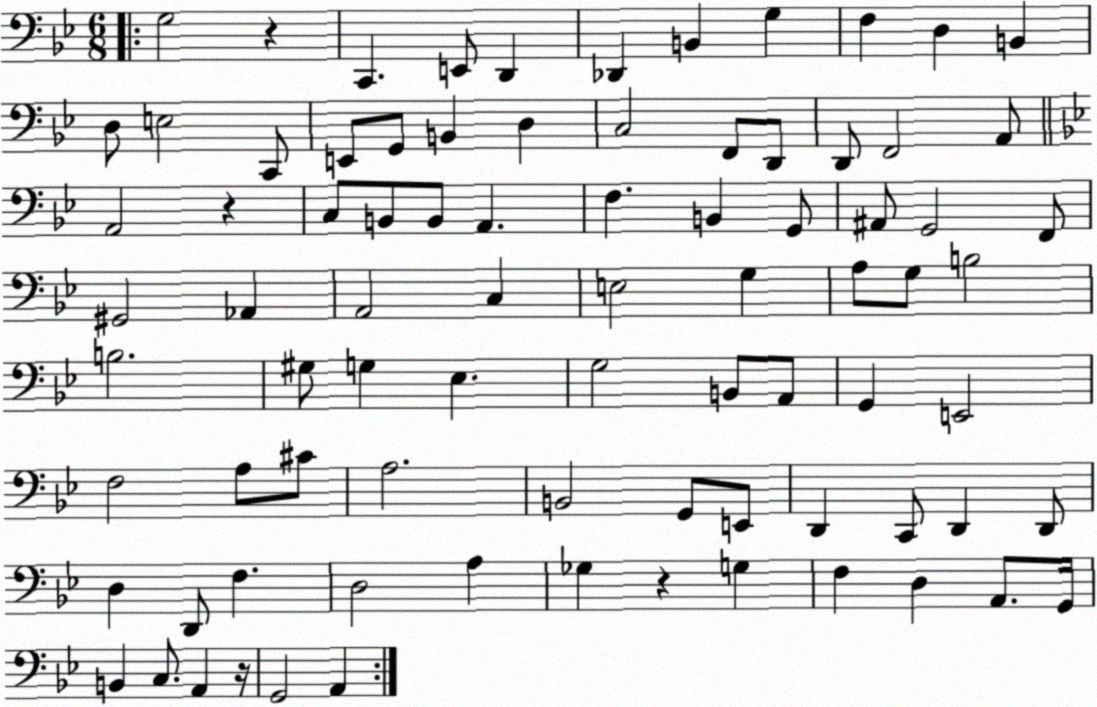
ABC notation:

X:1
T:
M:6/8
L:1/8
K:Bb clef=bass
|: G,4 z2 | C,,3 =E,, D,,2 | _D,,2 =B,,2 G,2 | F,2 D,2 =B,,2 |
D, =E,4 C,, | =E,, G,, =B,,2 D,2 | C,4 F,, D,, | D,, F,,4 A,, ||
K:Gm clef=bass
A,,4 z2 | C, =B,, =B,, A,,3 | F,3 =B,,2 G,, | ^A,, G,,4 F,, |
^G,,4 _A,,2 | A,,4 C,2 | =E,4 G,2 | A, G, =B,4 |
=B,6 | ^G, =G,2 E,3 | G,4 =B,, A,, | G,,2 =E,,4 |
F,4 A, ^C | A,6 | =B,,4 G,, =E,, | D,,2 C,, D,,2 D,, |
D,2 D,, F,3 | D,4 A,2 | _G,2 z2 =G,2 | F,2 D,2 A,,3/2 G,,/2 |
=B,,2 C,3/2 A,,2 z/2 | G,,4 A,,2 :|